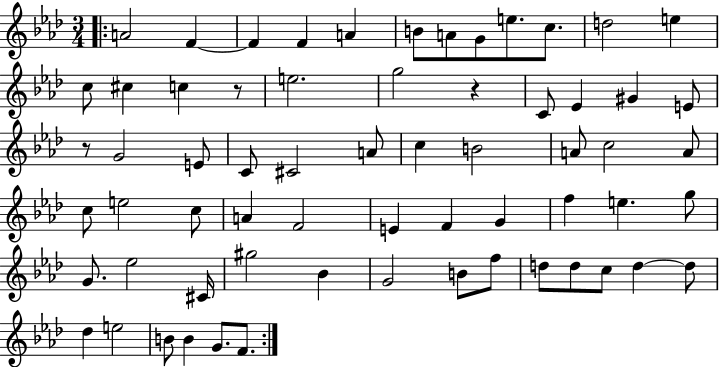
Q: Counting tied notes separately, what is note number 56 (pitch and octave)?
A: Db5